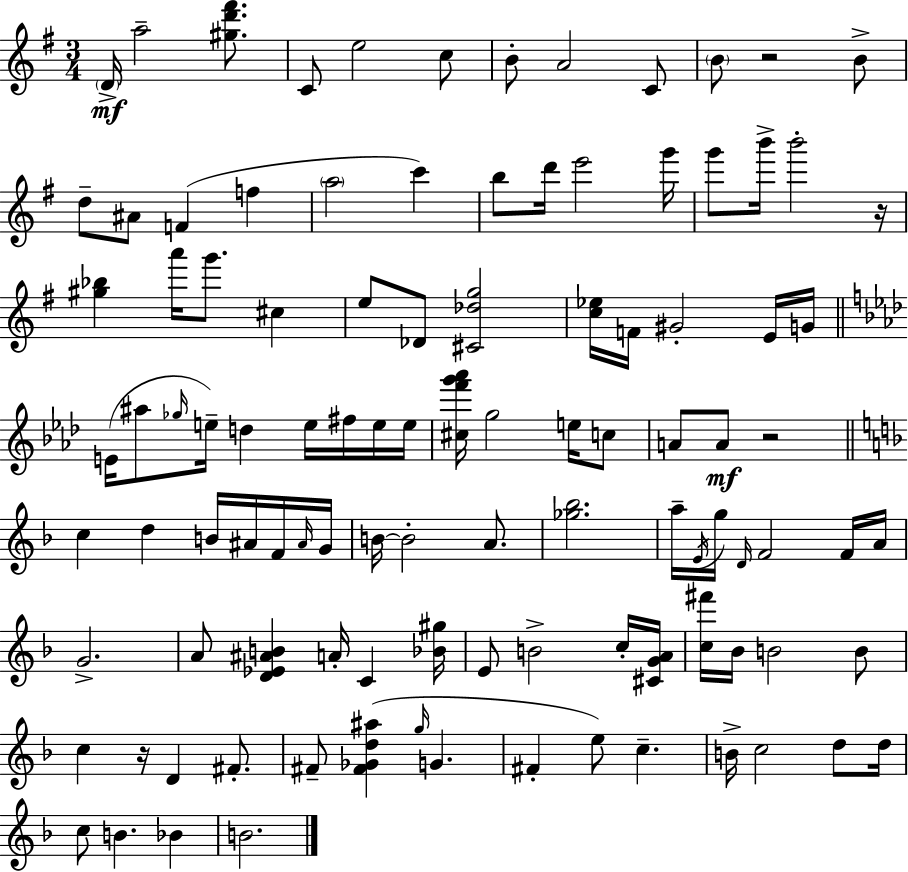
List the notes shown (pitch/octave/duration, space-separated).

D4/s A5/h [G#5,D6,F#6]/e. C4/e E5/h C5/e B4/e A4/h C4/e B4/e R/h B4/e D5/e A#4/e F4/q F5/q A5/h C6/q B5/e D6/s E6/h G6/s G6/e B6/s B6/h R/s [G#5,Bb5]/q A6/s G6/e. C#5/q E5/e Db4/e [C#4,Db5,G5]/h [C5,Eb5]/s F4/s G#4/h E4/s G4/s E4/s A#5/e {Gb5/s} E5/s D5/q E5/s F#5/s E5/s E5/s [C#5,F6,G6,Ab6]/s G5/h E5/s C5/e A4/e A4/e R/h C5/q D5/q B4/s A#4/s F4/s {A#4/s} G4/s B4/s B4/h A4/e. [Gb5,Bb5]/h. A5/s {E4/s} G5/s {D4/s} F4/h F4/s A4/s G4/h. A4/e [D4,Eb4,A#4,B4]/q A4/s C4/q [Bb4,G#5]/s E4/e B4/h C5/s [C#4,G4,A4]/s [C5,F#6]/s Bb4/s B4/h B4/e C5/q R/s D4/q F#4/e. F#4/e [F#4,Gb4,D5,A#5]/q {G5/s} G4/q. F#4/q E5/e C5/q. B4/s C5/h D5/e D5/s C5/e B4/q. Bb4/q B4/h.